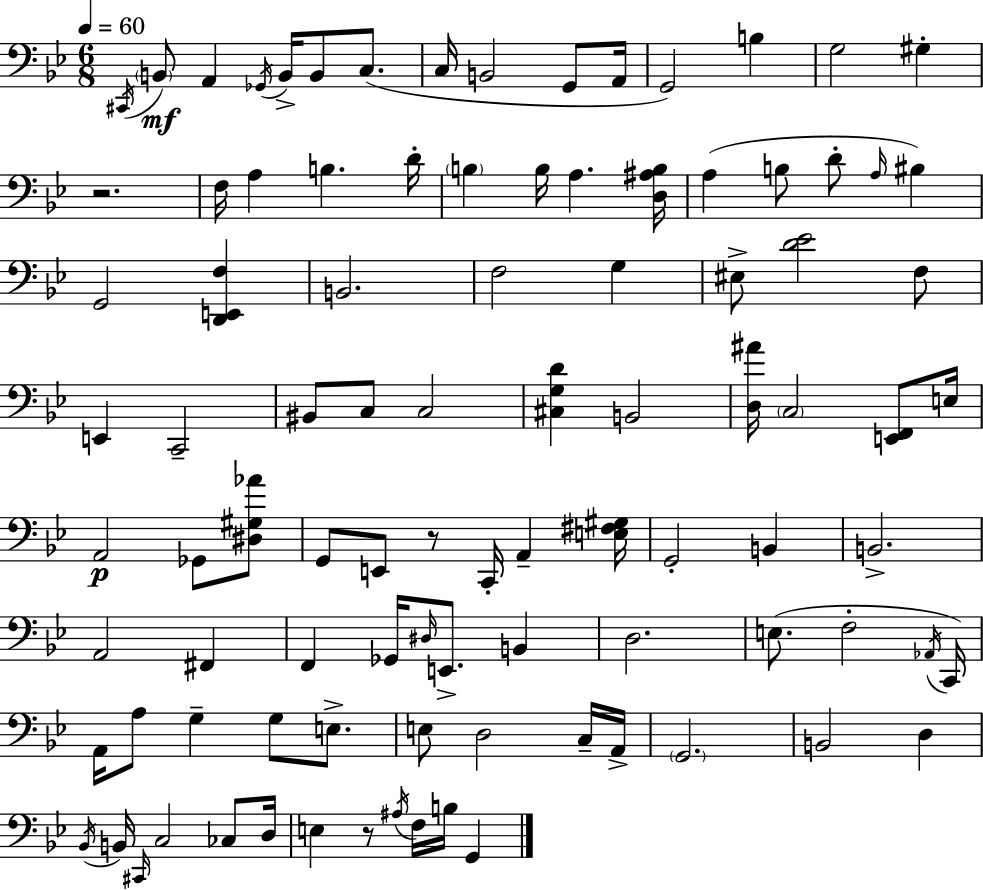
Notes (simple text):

{C#2/s} B2/e A2/q {Gb2/s} B2/s B2/e C3/e. C3/s B2/h G2/e A2/s G2/h B3/q G3/h G#3/q R/h. F3/s A3/q B3/q. D4/s B3/q B3/s A3/q. [D3,A#3,B3]/s A3/q B3/e D4/e {A3/s} B#3/q G2/h [D2,E2,F3]/q B2/h. F3/h G3/q E#3/e [D4,Eb4]/h F3/e E2/q C2/h B#2/e C3/e C3/h [C#3,G3,D4]/q B2/h [D3,A#4]/s C3/h [E2,F2]/e E3/s A2/h Gb2/e [D#3,G#3,Ab4]/e G2/e E2/e R/e C2/s A2/q [E3,F#3,G#3]/s G2/h B2/q B2/h. A2/h F#2/q F2/q Gb2/s {D#3/s} E2/e. B2/q D3/h. E3/e. F3/h {Ab2/s} C2/s A2/s A3/e G3/q G3/e E3/e. E3/e D3/h C3/s A2/s G2/h. B2/h D3/q {Bb2/s} B2/s {C#2/s} C3/h Cb3/e D3/s E3/q R/e {A#3/s} F3/s B3/s G2/q